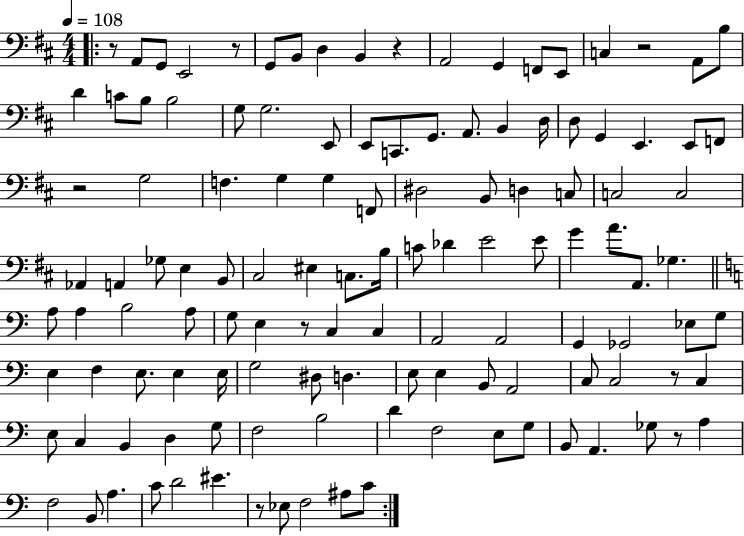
R/e A2/e G2/e E2/h R/e G2/e B2/e D3/q B2/q R/q A2/h G2/q F2/e E2/e C3/q R/h A2/e B3/e D4/q C4/e B3/e B3/h G3/e G3/h. E2/e E2/e C2/e. G2/e. A2/e. B2/q D3/s D3/e G2/q E2/q. E2/e F2/e R/h G3/h F3/q. G3/q G3/q F2/e D#3/h B2/e D3/q C3/e C3/h C3/h Ab2/q A2/q Gb3/e E3/q B2/e C#3/h E#3/q C3/e. B3/s C4/e Db4/q E4/h E4/e G4/q A4/e. A2/e. Gb3/q. A3/e A3/q B3/h A3/e G3/e E3/q R/e C3/q C3/q A2/h A2/h G2/q Gb2/h Eb3/e G3/e E3/q F3/q E3/e. E3/q E3/s G3/h D#3/e D3/q. E3/e E3/q B2/e A2/h C3/e C3/h R/e C3/q E3/e C3/q B2/q D3/q G3/e F3/h B3/h D4/q F3/h E3/e G3/e B2/e A2/q. Gb3/e R/e A3/q F3/h B2/e A3/q. C4/e D4/h E#4/q. R/e Eb3/e F3/h A#3/e C4/e